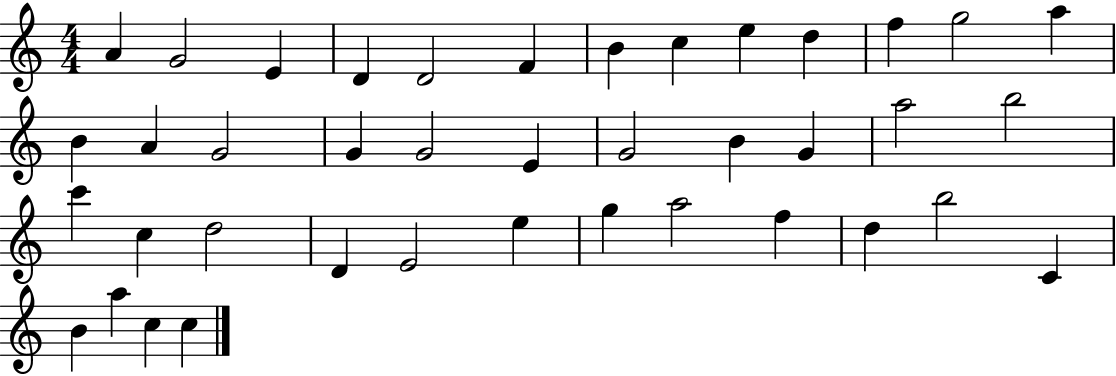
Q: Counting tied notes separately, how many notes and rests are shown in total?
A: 40